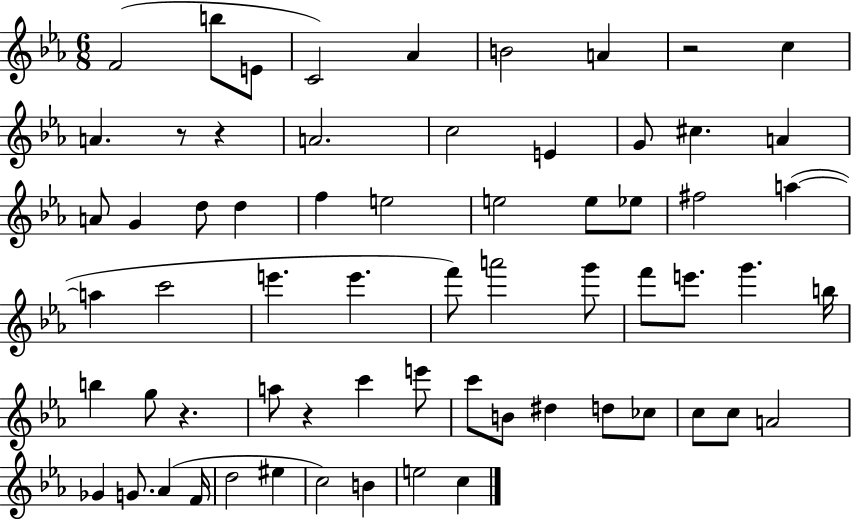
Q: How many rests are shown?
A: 5